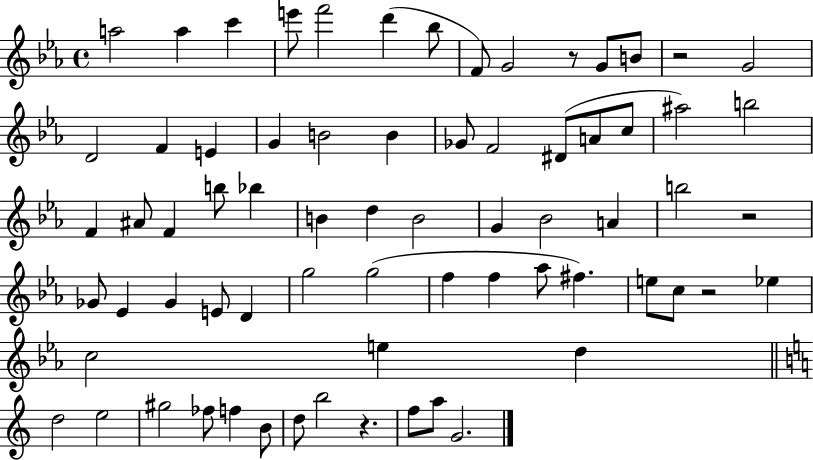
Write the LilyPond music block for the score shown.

{
  \clef treble
  \time 4/4
  \defaultTimeSignature
  \key ees \major
  a''2 a''4 c'''4 | e'''8 f'''2 d'''4( bes''8 | f'8) g'2 r8 g'8 b'8 | r2 g'2 | \break d'2 f'4 e'4 | g'4 b'2 b'4 | ges'8 f'2 dis'8( a'8 c''8 | ais''2) b''2 | \break f'4 ais'8 f'4 b''8 bes''4 | b'4 d''4 b'2 | g'4 bes'2 a'4 | b''2 r2 | \break ges'8 ees'4 ges'4 e'8 d'4 | g''2 g''2( | f''4 f''4 aes''8 fis''4.) | e''8 c''8 r2 ees''4 | \break c''2 e''4 d''4 | \bar "||" \break \key c \major d''2 e''2 | gis''2 fes''8 f''4 b'8 | d''8 b''2 r4. | f''8 a''8 g'2. | \break \bar "|."
}